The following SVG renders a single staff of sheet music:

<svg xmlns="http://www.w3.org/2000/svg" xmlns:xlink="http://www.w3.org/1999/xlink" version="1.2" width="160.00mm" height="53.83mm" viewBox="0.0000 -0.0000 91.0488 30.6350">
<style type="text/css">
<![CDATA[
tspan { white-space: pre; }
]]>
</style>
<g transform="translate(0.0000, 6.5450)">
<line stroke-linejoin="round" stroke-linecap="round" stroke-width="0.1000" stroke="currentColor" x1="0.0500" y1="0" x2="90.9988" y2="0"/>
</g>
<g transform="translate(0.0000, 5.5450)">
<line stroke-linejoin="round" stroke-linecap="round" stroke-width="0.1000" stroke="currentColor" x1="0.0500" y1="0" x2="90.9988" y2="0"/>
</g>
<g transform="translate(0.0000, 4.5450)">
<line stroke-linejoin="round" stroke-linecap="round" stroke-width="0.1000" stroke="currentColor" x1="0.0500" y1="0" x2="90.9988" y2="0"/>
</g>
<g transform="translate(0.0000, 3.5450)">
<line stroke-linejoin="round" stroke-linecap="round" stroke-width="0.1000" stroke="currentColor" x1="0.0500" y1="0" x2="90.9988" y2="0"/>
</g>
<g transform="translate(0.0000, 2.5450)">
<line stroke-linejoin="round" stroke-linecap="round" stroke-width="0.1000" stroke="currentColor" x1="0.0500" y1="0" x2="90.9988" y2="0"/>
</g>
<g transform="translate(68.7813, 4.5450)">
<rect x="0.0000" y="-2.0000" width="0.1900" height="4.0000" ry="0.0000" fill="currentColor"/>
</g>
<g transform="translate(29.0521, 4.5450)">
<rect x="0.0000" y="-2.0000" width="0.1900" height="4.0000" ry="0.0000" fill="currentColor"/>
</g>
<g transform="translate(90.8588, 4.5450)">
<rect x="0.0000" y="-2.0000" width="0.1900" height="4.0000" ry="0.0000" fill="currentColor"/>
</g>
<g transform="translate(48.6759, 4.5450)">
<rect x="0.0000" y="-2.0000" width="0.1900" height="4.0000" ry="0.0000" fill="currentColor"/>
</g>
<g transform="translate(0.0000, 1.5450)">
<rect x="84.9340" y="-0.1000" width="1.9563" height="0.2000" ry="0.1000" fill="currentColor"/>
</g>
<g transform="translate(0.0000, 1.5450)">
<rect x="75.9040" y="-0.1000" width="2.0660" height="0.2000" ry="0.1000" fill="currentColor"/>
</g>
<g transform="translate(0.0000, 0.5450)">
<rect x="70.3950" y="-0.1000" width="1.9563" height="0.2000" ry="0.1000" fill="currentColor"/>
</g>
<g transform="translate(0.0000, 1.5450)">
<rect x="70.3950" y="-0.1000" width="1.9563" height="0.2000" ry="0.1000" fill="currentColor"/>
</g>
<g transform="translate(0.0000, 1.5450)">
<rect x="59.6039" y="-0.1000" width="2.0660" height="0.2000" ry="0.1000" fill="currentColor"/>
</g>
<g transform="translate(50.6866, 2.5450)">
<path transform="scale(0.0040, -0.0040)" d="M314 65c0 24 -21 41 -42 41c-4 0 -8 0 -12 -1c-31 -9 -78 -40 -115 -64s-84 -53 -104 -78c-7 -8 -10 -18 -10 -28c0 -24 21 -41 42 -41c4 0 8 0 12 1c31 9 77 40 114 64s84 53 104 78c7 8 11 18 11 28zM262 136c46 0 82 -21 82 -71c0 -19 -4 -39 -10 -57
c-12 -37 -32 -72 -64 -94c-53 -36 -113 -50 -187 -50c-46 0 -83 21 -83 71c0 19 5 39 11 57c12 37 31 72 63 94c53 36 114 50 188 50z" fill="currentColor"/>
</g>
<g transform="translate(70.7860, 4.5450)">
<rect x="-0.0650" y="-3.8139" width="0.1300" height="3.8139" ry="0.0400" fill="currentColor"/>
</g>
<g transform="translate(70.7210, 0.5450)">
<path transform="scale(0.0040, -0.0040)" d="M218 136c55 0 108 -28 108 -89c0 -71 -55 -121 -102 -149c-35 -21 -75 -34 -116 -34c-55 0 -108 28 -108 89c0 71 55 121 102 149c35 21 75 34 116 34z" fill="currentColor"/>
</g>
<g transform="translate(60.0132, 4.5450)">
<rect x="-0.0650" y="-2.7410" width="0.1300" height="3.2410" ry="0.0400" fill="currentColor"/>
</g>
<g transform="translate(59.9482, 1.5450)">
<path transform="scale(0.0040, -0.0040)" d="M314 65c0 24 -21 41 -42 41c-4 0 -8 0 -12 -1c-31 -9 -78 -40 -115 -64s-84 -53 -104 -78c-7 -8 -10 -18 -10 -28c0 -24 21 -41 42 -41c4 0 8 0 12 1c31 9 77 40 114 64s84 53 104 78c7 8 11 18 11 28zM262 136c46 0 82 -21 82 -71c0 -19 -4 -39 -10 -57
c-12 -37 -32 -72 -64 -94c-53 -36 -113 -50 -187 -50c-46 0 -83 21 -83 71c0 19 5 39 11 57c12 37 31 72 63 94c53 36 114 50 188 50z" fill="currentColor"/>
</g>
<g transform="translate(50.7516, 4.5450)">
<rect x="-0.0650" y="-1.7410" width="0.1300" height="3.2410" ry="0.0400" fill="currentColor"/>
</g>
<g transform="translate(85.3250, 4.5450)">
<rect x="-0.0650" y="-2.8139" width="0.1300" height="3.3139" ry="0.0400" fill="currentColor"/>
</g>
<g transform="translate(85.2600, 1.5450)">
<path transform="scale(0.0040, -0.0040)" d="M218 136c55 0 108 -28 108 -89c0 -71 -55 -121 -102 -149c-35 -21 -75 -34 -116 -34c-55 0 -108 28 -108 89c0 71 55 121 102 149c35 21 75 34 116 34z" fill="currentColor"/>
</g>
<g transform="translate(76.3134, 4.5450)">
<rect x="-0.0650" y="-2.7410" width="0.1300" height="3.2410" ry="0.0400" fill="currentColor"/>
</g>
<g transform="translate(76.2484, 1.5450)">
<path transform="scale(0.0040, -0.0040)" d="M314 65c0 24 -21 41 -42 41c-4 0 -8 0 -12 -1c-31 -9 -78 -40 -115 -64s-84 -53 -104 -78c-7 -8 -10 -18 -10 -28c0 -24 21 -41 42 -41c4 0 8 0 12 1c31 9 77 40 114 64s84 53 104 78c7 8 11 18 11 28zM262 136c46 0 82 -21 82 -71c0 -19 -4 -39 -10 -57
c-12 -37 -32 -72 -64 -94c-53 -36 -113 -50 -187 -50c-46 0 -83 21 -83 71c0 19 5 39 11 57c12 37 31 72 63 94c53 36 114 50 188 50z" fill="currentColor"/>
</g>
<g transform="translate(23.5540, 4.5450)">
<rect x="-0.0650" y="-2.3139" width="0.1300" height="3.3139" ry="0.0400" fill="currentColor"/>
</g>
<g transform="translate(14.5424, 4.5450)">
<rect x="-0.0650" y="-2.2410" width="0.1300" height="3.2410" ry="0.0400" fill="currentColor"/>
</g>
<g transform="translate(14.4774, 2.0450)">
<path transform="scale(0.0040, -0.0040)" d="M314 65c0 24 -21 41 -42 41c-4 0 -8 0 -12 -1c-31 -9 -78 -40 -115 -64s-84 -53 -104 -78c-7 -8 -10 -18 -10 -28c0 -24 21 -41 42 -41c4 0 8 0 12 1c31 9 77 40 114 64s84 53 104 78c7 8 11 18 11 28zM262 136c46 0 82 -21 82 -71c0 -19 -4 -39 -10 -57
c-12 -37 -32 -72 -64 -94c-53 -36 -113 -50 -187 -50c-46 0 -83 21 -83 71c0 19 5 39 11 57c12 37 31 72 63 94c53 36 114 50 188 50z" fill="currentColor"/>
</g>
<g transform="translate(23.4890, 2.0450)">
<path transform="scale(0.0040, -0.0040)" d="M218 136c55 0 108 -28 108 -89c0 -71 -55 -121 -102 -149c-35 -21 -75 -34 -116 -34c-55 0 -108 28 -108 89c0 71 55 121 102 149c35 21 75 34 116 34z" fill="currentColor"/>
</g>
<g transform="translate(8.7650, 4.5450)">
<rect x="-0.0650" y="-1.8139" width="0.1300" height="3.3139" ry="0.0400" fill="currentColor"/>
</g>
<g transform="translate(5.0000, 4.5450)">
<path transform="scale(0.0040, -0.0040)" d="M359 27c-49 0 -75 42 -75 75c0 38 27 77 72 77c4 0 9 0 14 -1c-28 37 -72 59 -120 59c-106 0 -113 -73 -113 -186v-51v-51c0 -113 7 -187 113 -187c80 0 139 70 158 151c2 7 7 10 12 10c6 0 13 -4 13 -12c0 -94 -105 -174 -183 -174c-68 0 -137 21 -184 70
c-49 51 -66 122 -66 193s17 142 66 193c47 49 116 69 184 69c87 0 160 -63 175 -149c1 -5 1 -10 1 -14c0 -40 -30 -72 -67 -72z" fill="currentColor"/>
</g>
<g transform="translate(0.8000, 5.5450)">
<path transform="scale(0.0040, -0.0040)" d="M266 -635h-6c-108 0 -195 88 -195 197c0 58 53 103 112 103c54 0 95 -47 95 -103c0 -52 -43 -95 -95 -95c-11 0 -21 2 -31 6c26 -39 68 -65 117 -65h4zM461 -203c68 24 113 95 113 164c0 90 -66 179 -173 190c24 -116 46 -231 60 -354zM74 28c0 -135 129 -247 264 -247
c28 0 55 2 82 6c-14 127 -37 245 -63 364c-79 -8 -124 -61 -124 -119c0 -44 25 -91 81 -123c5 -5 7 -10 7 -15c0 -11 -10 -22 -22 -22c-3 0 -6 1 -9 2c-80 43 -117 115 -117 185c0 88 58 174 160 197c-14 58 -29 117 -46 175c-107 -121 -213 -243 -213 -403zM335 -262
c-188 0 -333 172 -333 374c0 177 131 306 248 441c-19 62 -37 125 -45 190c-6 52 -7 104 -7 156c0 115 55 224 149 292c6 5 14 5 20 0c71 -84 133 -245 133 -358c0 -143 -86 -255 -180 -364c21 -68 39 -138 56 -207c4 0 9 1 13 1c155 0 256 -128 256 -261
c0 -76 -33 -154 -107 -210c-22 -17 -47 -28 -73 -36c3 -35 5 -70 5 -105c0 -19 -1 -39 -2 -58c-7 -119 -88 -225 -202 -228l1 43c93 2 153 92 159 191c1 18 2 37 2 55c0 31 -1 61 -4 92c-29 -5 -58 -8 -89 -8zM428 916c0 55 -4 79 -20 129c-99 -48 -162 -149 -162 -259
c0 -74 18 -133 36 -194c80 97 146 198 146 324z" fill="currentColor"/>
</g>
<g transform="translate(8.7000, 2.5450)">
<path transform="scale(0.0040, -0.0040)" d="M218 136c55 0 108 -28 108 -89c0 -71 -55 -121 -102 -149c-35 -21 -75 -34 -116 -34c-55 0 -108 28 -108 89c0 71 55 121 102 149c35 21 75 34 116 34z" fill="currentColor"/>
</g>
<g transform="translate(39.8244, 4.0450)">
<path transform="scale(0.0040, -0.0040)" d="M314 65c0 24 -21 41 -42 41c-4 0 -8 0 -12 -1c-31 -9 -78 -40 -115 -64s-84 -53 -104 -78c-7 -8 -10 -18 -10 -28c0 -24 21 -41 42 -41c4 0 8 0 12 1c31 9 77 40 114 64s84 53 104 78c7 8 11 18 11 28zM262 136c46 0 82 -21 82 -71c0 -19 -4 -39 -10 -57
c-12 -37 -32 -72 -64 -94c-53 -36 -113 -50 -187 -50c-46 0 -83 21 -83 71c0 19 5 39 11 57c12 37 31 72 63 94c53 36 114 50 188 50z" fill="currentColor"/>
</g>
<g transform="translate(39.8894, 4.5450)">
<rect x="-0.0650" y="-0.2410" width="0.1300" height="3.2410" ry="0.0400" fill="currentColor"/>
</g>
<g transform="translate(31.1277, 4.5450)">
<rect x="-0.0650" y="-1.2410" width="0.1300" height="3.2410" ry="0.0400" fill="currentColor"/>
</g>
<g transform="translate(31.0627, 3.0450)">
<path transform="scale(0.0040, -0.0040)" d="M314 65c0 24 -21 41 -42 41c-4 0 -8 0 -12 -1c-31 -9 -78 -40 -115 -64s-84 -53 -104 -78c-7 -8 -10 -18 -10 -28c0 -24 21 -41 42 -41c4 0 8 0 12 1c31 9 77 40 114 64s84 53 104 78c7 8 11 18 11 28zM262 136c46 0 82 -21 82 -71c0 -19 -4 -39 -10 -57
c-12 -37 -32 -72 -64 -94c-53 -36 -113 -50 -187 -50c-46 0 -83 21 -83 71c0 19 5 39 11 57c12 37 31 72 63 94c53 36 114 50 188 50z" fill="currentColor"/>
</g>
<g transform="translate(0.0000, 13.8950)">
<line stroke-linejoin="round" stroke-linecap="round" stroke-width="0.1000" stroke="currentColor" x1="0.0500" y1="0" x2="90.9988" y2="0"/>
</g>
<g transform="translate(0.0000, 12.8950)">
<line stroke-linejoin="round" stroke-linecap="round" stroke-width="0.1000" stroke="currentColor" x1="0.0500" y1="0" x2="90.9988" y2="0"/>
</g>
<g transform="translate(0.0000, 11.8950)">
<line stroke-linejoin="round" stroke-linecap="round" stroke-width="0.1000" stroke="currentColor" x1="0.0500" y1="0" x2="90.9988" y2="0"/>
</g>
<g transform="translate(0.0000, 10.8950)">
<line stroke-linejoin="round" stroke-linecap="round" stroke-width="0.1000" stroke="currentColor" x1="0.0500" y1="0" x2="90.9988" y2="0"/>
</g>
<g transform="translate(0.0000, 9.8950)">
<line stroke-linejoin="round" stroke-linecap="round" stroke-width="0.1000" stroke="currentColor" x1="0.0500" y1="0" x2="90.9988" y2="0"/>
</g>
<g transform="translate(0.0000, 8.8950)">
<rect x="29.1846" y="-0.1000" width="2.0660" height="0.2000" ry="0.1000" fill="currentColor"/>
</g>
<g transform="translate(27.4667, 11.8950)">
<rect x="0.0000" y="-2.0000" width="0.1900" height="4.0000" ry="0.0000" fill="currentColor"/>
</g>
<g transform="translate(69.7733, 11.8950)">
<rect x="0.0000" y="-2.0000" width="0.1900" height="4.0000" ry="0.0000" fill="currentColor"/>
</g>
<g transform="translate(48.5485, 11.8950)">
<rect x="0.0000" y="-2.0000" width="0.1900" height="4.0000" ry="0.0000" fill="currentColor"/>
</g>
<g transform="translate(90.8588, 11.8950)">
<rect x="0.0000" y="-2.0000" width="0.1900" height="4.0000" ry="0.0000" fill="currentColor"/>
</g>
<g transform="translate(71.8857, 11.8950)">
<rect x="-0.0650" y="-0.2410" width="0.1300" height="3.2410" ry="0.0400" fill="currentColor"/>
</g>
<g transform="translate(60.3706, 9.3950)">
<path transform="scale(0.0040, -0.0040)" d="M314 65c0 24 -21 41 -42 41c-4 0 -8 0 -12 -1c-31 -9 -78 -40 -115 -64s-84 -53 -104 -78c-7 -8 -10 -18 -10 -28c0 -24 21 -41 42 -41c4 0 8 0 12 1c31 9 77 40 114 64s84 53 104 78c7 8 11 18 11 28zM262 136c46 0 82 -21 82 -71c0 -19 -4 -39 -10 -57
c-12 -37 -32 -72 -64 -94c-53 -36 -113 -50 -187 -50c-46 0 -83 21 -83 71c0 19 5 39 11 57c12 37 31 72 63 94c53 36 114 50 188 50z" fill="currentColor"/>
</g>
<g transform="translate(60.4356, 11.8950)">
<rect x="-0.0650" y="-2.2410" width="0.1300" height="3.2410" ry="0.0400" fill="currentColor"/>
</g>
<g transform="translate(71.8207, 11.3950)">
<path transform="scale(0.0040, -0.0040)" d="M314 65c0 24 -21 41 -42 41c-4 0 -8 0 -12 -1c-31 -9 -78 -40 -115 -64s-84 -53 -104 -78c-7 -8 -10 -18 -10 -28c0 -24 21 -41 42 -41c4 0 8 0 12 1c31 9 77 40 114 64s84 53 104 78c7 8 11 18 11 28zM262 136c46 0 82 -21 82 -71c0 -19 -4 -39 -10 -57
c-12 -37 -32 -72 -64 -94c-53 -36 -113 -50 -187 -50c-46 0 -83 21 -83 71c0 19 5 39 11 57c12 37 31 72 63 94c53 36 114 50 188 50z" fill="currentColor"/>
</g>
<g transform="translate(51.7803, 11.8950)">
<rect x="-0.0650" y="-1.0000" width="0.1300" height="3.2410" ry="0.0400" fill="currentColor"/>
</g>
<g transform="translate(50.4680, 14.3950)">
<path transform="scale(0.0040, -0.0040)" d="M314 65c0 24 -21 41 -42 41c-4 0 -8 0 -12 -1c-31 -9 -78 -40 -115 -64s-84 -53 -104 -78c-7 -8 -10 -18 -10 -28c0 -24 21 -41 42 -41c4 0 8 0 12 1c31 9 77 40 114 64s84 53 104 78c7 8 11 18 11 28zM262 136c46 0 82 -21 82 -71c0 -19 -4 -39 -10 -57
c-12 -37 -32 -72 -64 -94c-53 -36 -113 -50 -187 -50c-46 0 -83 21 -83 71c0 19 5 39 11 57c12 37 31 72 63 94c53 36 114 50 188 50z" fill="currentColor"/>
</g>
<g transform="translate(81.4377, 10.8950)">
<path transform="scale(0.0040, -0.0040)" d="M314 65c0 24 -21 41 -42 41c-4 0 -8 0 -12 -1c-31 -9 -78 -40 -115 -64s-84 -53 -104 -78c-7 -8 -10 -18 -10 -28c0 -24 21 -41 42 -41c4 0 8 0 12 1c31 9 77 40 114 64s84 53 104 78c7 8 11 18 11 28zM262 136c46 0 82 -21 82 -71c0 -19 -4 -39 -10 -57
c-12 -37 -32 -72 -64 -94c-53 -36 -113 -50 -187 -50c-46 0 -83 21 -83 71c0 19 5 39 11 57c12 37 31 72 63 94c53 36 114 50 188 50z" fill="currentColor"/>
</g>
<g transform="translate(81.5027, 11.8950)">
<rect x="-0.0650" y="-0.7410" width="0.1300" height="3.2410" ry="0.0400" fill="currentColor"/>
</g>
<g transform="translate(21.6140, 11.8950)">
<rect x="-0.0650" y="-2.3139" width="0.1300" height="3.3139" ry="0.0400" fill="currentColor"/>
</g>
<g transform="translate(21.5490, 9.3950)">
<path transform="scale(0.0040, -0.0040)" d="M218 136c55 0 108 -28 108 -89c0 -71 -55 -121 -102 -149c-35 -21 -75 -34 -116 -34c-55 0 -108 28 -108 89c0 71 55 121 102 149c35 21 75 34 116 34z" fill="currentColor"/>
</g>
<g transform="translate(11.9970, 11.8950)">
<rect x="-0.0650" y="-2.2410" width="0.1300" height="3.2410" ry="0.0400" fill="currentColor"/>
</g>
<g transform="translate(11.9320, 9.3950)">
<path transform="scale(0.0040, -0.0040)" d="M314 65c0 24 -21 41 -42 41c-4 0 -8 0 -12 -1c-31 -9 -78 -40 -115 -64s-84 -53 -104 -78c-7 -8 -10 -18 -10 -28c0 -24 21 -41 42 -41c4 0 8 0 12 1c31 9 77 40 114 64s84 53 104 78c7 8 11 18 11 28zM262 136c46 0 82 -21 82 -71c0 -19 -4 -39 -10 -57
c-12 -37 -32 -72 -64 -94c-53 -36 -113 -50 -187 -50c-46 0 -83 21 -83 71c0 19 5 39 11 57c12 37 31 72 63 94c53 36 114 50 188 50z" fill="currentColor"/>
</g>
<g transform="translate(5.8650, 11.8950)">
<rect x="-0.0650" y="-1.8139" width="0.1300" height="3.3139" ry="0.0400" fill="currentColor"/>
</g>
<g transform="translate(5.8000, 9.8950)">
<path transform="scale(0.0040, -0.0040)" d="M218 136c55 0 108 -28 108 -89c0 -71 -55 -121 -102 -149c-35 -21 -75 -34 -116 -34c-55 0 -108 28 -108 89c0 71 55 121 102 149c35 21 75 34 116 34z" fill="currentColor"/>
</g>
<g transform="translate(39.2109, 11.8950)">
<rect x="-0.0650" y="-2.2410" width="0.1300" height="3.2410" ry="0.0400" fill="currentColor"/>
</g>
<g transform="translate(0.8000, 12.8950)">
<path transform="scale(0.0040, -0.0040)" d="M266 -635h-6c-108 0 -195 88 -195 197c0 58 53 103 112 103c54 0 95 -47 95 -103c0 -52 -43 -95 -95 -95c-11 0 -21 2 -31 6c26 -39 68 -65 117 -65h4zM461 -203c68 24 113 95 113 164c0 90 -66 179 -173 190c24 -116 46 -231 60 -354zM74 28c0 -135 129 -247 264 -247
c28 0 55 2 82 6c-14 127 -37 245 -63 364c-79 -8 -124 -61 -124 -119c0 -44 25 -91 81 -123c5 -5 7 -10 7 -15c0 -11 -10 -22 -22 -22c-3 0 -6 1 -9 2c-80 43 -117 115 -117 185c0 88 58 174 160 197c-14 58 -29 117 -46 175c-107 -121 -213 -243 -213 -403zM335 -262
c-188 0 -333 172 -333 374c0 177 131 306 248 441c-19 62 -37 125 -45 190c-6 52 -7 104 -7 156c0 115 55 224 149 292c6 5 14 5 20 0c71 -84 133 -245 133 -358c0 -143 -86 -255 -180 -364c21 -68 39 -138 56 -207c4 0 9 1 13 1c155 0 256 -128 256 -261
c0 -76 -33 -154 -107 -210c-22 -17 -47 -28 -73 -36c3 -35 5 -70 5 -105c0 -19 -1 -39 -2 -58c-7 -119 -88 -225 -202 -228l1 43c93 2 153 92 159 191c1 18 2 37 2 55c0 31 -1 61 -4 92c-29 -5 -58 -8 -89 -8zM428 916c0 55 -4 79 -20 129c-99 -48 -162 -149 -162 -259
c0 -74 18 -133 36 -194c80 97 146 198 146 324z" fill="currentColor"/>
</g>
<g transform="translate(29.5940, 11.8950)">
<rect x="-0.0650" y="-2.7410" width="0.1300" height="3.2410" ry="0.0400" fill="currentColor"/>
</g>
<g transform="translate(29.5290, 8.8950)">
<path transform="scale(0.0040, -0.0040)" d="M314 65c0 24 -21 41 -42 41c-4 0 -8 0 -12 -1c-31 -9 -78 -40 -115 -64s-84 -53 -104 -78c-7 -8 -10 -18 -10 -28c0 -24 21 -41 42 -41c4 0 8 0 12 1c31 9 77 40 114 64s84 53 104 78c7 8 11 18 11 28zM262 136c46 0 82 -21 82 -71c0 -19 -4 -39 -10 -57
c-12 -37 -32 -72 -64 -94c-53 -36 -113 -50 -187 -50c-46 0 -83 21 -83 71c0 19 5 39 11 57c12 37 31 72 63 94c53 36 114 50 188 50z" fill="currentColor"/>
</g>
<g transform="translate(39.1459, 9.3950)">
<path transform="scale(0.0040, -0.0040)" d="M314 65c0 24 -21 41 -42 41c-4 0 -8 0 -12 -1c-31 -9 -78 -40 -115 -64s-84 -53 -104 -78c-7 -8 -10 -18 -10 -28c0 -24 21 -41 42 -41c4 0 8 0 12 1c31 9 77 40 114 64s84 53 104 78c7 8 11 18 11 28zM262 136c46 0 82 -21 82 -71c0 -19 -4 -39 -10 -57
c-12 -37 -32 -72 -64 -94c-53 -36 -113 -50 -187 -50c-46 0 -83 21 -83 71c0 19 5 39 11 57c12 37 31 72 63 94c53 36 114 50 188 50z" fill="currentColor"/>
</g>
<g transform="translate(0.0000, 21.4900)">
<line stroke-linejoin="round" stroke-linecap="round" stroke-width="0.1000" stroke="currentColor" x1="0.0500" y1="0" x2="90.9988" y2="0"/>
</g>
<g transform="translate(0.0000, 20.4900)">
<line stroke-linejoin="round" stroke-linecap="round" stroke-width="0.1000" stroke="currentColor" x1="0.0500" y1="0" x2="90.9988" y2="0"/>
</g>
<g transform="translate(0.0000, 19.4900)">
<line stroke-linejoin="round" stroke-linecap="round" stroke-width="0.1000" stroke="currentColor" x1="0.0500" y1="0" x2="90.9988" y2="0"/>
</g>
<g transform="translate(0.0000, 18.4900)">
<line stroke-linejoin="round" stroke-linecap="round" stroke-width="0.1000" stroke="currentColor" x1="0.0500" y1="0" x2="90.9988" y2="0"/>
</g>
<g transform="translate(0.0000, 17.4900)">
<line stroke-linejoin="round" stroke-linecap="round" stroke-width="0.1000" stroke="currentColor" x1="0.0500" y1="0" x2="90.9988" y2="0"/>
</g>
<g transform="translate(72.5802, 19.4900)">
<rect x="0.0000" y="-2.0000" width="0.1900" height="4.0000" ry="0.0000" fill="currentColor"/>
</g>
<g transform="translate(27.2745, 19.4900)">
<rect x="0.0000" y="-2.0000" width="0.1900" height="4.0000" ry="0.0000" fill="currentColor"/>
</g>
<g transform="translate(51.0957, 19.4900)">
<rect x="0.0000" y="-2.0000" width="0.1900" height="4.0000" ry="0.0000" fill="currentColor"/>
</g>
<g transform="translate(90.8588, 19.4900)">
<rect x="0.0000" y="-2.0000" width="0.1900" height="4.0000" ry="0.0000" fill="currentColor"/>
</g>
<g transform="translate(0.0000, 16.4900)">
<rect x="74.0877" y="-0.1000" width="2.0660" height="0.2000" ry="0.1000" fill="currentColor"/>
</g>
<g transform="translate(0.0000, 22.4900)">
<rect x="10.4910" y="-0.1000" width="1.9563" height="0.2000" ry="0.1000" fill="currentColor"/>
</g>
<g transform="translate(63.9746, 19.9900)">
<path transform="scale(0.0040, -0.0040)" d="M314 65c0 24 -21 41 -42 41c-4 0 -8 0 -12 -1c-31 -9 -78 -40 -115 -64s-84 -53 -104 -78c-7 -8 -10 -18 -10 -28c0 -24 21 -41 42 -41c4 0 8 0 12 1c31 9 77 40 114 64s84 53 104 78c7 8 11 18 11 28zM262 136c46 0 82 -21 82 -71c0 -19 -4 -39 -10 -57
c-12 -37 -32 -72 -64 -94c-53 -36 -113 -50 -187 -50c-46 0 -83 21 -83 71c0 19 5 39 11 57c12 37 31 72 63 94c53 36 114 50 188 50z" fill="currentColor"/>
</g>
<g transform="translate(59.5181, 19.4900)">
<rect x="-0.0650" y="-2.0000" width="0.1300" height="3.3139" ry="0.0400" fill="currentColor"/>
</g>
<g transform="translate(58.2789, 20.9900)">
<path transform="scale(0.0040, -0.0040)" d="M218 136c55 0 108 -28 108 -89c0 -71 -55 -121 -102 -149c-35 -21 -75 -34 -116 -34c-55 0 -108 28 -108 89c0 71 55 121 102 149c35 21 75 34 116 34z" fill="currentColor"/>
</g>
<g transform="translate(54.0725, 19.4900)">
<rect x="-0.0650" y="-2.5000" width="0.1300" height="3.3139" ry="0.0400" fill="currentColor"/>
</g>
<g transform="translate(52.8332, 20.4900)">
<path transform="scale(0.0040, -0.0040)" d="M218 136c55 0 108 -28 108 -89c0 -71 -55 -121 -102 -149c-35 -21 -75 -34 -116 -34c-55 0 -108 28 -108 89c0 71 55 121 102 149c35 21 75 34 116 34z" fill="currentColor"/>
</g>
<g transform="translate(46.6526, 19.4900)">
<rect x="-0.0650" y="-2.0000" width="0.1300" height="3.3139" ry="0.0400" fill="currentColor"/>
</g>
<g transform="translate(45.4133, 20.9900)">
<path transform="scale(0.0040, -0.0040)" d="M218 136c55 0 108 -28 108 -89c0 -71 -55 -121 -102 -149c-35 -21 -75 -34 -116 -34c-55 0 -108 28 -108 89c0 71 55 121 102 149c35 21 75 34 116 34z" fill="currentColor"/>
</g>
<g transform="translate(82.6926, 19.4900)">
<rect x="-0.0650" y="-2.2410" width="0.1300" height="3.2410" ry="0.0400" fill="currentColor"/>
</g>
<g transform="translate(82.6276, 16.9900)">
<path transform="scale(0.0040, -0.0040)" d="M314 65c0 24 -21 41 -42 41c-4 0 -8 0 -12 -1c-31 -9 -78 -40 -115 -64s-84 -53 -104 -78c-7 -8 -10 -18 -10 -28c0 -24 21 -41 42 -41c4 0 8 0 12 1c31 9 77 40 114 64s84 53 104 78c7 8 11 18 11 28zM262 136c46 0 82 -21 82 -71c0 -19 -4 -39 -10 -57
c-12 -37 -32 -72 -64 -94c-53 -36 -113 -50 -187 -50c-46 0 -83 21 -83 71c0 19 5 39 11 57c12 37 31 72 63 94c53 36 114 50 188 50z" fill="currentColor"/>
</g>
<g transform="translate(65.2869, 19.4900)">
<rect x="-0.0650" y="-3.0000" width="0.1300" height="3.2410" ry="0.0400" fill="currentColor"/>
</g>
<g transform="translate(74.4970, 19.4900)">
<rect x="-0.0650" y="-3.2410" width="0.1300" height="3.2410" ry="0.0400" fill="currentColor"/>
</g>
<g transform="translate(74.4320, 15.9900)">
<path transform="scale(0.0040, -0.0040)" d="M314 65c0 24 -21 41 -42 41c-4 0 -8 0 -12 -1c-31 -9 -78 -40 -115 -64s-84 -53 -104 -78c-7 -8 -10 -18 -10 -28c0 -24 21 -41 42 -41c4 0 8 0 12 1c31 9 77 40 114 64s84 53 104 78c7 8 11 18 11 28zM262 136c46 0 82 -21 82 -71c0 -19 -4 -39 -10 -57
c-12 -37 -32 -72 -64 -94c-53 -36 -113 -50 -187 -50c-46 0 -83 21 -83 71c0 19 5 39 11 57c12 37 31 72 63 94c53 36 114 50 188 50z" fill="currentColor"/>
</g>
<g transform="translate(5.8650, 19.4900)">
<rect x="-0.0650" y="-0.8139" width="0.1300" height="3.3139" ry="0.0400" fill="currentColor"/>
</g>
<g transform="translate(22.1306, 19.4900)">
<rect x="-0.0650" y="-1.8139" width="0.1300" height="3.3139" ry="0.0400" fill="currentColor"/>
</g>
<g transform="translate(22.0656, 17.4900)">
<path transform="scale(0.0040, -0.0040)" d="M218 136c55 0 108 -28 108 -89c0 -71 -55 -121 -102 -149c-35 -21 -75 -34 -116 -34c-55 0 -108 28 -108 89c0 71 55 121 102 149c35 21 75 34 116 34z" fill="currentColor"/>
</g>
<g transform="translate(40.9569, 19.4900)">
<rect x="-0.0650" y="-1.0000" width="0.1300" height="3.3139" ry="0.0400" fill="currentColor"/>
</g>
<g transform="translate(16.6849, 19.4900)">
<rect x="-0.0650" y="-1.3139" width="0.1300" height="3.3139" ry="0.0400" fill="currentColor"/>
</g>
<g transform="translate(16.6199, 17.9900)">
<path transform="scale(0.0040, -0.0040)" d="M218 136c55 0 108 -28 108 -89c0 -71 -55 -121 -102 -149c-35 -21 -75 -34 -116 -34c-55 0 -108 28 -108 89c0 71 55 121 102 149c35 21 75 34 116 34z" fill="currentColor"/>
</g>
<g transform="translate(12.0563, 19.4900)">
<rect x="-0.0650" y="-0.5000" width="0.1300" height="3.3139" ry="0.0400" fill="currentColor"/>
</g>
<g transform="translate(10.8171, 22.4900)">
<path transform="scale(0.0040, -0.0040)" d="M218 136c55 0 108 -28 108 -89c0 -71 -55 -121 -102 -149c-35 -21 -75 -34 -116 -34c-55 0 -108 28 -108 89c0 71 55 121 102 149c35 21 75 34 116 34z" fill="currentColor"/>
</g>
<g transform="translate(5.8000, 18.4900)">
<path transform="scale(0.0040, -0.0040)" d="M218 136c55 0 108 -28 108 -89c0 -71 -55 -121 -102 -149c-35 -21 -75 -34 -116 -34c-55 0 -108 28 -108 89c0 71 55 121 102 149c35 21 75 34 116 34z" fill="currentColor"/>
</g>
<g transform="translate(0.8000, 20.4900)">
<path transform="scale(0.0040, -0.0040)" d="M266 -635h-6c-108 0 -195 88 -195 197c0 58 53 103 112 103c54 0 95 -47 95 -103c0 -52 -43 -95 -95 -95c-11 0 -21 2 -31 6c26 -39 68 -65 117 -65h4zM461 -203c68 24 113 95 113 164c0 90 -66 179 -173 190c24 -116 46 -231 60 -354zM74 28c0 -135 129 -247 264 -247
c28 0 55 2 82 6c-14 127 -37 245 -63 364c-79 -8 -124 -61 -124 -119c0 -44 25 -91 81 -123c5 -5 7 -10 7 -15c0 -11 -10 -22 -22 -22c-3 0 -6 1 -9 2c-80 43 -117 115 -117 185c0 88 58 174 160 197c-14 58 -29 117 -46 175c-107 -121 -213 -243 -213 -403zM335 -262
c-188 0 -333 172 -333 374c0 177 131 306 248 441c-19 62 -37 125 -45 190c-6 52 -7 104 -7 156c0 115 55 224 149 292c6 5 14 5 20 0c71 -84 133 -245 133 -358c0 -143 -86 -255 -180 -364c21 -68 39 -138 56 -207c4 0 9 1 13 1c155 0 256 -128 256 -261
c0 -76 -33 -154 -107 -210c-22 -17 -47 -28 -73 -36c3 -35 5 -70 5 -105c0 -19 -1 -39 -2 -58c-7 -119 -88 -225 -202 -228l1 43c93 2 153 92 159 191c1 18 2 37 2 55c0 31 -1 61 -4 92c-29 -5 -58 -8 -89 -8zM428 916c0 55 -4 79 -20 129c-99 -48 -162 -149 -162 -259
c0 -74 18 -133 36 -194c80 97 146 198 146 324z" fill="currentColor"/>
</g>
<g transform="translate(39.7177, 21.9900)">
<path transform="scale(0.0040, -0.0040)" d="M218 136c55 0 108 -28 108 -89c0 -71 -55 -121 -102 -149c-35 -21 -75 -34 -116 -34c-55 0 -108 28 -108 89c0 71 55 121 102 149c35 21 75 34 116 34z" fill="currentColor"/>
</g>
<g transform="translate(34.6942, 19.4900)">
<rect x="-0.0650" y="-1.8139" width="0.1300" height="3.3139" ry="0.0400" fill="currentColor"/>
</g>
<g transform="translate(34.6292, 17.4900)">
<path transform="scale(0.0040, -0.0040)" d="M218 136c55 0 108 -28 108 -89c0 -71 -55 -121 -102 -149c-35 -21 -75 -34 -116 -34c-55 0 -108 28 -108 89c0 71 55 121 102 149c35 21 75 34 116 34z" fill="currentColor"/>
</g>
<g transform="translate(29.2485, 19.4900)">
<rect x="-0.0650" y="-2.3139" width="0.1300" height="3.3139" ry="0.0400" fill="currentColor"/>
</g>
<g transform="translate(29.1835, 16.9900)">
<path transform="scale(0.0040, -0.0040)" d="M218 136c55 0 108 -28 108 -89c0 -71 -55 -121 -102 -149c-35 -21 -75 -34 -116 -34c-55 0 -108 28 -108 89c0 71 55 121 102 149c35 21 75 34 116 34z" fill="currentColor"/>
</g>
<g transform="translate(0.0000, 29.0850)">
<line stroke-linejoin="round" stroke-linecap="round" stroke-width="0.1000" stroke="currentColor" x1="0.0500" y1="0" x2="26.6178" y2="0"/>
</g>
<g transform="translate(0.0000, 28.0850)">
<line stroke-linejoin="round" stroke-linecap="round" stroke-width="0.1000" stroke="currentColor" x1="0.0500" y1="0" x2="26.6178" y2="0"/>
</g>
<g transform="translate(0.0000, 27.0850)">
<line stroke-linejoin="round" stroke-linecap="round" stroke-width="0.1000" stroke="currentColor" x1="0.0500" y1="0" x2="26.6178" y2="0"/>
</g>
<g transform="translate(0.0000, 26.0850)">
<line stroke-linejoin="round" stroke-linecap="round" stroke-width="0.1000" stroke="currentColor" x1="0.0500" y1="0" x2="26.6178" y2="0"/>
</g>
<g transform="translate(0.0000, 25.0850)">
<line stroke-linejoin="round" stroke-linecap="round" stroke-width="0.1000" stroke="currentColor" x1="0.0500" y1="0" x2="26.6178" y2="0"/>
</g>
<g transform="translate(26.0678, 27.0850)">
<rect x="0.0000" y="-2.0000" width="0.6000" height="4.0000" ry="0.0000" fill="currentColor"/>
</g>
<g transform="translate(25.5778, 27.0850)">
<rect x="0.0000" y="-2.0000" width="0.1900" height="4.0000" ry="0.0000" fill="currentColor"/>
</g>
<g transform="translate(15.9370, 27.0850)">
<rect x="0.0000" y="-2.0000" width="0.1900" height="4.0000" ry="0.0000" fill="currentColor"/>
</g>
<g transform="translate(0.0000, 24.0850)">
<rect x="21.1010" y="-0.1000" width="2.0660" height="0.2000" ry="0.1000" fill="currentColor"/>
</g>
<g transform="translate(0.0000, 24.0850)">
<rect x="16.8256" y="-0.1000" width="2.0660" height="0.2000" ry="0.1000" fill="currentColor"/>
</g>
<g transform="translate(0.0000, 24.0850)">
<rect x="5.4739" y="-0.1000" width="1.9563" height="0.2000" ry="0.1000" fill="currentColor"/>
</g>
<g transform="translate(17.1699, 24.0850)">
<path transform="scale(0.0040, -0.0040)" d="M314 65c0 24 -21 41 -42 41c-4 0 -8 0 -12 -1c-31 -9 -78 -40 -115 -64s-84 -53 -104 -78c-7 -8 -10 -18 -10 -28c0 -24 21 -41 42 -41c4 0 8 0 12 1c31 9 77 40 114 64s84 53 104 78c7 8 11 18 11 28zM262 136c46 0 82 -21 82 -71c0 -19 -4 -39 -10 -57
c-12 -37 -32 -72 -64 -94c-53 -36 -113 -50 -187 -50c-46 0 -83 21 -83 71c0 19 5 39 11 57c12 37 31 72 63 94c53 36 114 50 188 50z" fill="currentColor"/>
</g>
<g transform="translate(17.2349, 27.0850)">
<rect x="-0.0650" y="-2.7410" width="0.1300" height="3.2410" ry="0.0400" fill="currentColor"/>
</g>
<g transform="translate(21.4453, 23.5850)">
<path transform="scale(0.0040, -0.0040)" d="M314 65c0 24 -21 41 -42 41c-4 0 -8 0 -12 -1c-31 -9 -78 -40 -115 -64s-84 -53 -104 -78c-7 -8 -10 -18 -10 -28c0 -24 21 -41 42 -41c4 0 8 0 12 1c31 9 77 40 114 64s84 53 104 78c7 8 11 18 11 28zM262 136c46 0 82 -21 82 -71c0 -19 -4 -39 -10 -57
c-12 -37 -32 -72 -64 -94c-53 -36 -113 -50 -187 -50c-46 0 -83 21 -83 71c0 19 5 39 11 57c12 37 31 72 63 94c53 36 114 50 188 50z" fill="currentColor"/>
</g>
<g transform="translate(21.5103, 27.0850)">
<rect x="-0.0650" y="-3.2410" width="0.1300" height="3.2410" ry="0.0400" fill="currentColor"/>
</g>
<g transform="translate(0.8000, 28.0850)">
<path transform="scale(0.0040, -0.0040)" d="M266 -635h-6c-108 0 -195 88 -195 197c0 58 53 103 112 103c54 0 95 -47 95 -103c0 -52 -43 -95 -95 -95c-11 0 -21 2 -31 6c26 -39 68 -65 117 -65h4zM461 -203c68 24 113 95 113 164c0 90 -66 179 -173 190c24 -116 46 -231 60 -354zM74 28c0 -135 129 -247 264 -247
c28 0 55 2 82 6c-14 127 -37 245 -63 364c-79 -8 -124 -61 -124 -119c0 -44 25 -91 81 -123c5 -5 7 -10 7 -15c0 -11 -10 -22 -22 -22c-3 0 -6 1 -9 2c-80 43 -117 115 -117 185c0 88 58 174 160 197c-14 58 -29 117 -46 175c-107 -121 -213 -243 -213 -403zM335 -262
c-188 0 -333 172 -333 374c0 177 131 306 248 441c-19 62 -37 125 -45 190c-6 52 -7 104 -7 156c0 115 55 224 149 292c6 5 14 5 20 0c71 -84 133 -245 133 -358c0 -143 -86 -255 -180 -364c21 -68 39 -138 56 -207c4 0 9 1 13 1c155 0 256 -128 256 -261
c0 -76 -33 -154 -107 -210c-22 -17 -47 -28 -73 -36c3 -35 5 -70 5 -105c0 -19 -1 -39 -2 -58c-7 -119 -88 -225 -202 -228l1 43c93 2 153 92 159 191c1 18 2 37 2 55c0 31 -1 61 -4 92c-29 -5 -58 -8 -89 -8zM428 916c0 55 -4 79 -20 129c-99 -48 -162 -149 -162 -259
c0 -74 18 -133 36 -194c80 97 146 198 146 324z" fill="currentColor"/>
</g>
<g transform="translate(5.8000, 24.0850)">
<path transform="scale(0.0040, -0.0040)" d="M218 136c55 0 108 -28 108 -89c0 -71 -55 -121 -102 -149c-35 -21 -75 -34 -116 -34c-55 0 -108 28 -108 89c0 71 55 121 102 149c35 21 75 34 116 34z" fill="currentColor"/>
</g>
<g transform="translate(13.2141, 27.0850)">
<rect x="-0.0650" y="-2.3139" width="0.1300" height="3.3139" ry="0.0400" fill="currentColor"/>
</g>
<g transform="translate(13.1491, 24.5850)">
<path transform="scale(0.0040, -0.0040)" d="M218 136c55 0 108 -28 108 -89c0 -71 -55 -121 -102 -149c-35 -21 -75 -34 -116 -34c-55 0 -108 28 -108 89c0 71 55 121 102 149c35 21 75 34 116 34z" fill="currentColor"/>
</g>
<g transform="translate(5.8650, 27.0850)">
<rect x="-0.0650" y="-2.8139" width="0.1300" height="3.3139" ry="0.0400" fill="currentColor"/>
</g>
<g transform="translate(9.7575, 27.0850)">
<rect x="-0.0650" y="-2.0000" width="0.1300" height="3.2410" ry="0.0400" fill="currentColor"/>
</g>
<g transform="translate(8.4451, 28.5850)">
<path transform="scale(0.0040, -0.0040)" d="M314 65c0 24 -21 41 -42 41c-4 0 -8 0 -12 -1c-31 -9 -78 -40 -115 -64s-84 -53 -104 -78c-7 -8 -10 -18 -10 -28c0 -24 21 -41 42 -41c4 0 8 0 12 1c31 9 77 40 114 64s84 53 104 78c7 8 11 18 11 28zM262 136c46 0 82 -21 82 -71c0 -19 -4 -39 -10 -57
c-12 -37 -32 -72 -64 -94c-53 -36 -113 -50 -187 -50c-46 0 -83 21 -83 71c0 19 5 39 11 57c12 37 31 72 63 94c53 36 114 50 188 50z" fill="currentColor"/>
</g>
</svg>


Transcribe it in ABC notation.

X:1
T:
M:C
L:1/8
K:C
f2 g4 g2 | e4 c4 | f4 a4 | c'2 a4 a2 |
f2 g4 g2 | a4 g4 | D4 g4 | c4 d4 |
d2 C2 e2 f2 | g2 f2 D2 F2 | G2 F2 A4 | b4 g4 |
a2 F4 g2 | a4 b4 |]